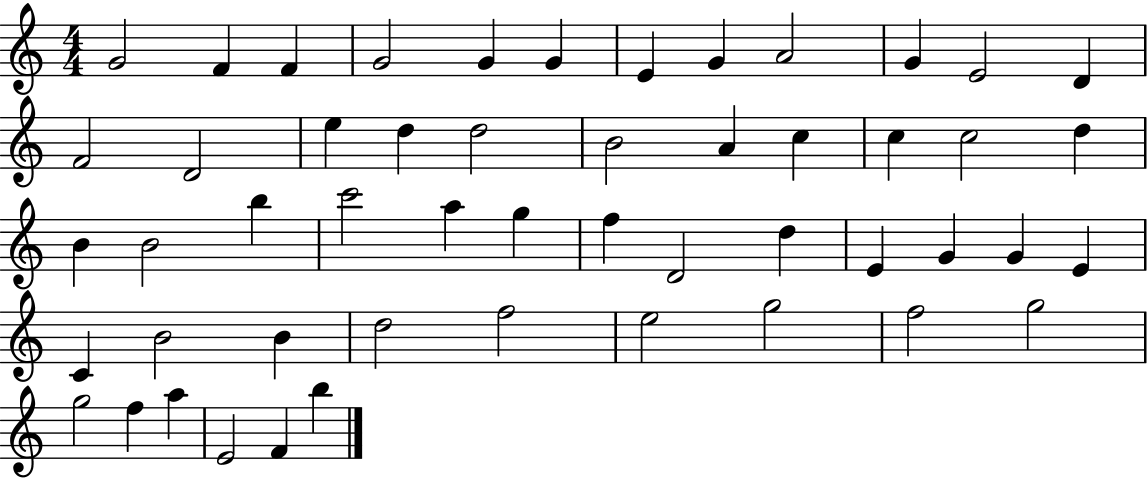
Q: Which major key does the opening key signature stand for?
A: C major